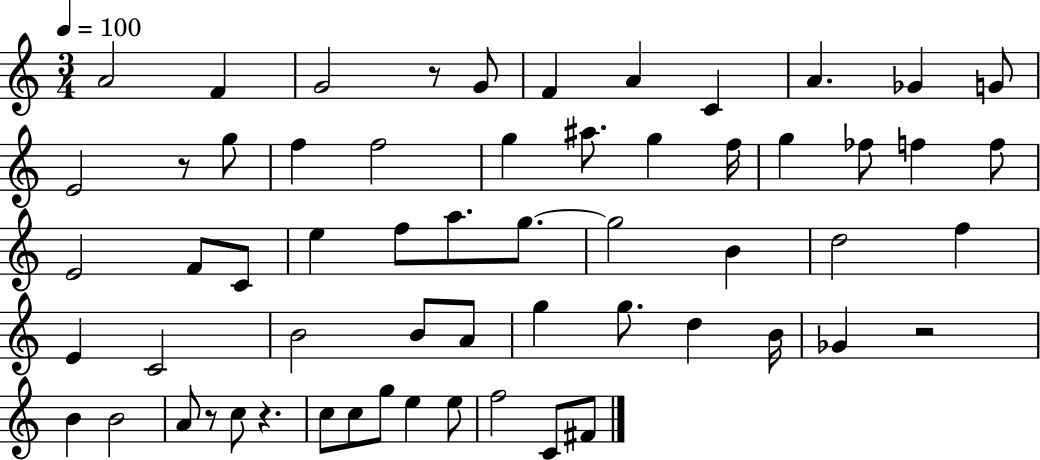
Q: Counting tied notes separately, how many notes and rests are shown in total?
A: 60